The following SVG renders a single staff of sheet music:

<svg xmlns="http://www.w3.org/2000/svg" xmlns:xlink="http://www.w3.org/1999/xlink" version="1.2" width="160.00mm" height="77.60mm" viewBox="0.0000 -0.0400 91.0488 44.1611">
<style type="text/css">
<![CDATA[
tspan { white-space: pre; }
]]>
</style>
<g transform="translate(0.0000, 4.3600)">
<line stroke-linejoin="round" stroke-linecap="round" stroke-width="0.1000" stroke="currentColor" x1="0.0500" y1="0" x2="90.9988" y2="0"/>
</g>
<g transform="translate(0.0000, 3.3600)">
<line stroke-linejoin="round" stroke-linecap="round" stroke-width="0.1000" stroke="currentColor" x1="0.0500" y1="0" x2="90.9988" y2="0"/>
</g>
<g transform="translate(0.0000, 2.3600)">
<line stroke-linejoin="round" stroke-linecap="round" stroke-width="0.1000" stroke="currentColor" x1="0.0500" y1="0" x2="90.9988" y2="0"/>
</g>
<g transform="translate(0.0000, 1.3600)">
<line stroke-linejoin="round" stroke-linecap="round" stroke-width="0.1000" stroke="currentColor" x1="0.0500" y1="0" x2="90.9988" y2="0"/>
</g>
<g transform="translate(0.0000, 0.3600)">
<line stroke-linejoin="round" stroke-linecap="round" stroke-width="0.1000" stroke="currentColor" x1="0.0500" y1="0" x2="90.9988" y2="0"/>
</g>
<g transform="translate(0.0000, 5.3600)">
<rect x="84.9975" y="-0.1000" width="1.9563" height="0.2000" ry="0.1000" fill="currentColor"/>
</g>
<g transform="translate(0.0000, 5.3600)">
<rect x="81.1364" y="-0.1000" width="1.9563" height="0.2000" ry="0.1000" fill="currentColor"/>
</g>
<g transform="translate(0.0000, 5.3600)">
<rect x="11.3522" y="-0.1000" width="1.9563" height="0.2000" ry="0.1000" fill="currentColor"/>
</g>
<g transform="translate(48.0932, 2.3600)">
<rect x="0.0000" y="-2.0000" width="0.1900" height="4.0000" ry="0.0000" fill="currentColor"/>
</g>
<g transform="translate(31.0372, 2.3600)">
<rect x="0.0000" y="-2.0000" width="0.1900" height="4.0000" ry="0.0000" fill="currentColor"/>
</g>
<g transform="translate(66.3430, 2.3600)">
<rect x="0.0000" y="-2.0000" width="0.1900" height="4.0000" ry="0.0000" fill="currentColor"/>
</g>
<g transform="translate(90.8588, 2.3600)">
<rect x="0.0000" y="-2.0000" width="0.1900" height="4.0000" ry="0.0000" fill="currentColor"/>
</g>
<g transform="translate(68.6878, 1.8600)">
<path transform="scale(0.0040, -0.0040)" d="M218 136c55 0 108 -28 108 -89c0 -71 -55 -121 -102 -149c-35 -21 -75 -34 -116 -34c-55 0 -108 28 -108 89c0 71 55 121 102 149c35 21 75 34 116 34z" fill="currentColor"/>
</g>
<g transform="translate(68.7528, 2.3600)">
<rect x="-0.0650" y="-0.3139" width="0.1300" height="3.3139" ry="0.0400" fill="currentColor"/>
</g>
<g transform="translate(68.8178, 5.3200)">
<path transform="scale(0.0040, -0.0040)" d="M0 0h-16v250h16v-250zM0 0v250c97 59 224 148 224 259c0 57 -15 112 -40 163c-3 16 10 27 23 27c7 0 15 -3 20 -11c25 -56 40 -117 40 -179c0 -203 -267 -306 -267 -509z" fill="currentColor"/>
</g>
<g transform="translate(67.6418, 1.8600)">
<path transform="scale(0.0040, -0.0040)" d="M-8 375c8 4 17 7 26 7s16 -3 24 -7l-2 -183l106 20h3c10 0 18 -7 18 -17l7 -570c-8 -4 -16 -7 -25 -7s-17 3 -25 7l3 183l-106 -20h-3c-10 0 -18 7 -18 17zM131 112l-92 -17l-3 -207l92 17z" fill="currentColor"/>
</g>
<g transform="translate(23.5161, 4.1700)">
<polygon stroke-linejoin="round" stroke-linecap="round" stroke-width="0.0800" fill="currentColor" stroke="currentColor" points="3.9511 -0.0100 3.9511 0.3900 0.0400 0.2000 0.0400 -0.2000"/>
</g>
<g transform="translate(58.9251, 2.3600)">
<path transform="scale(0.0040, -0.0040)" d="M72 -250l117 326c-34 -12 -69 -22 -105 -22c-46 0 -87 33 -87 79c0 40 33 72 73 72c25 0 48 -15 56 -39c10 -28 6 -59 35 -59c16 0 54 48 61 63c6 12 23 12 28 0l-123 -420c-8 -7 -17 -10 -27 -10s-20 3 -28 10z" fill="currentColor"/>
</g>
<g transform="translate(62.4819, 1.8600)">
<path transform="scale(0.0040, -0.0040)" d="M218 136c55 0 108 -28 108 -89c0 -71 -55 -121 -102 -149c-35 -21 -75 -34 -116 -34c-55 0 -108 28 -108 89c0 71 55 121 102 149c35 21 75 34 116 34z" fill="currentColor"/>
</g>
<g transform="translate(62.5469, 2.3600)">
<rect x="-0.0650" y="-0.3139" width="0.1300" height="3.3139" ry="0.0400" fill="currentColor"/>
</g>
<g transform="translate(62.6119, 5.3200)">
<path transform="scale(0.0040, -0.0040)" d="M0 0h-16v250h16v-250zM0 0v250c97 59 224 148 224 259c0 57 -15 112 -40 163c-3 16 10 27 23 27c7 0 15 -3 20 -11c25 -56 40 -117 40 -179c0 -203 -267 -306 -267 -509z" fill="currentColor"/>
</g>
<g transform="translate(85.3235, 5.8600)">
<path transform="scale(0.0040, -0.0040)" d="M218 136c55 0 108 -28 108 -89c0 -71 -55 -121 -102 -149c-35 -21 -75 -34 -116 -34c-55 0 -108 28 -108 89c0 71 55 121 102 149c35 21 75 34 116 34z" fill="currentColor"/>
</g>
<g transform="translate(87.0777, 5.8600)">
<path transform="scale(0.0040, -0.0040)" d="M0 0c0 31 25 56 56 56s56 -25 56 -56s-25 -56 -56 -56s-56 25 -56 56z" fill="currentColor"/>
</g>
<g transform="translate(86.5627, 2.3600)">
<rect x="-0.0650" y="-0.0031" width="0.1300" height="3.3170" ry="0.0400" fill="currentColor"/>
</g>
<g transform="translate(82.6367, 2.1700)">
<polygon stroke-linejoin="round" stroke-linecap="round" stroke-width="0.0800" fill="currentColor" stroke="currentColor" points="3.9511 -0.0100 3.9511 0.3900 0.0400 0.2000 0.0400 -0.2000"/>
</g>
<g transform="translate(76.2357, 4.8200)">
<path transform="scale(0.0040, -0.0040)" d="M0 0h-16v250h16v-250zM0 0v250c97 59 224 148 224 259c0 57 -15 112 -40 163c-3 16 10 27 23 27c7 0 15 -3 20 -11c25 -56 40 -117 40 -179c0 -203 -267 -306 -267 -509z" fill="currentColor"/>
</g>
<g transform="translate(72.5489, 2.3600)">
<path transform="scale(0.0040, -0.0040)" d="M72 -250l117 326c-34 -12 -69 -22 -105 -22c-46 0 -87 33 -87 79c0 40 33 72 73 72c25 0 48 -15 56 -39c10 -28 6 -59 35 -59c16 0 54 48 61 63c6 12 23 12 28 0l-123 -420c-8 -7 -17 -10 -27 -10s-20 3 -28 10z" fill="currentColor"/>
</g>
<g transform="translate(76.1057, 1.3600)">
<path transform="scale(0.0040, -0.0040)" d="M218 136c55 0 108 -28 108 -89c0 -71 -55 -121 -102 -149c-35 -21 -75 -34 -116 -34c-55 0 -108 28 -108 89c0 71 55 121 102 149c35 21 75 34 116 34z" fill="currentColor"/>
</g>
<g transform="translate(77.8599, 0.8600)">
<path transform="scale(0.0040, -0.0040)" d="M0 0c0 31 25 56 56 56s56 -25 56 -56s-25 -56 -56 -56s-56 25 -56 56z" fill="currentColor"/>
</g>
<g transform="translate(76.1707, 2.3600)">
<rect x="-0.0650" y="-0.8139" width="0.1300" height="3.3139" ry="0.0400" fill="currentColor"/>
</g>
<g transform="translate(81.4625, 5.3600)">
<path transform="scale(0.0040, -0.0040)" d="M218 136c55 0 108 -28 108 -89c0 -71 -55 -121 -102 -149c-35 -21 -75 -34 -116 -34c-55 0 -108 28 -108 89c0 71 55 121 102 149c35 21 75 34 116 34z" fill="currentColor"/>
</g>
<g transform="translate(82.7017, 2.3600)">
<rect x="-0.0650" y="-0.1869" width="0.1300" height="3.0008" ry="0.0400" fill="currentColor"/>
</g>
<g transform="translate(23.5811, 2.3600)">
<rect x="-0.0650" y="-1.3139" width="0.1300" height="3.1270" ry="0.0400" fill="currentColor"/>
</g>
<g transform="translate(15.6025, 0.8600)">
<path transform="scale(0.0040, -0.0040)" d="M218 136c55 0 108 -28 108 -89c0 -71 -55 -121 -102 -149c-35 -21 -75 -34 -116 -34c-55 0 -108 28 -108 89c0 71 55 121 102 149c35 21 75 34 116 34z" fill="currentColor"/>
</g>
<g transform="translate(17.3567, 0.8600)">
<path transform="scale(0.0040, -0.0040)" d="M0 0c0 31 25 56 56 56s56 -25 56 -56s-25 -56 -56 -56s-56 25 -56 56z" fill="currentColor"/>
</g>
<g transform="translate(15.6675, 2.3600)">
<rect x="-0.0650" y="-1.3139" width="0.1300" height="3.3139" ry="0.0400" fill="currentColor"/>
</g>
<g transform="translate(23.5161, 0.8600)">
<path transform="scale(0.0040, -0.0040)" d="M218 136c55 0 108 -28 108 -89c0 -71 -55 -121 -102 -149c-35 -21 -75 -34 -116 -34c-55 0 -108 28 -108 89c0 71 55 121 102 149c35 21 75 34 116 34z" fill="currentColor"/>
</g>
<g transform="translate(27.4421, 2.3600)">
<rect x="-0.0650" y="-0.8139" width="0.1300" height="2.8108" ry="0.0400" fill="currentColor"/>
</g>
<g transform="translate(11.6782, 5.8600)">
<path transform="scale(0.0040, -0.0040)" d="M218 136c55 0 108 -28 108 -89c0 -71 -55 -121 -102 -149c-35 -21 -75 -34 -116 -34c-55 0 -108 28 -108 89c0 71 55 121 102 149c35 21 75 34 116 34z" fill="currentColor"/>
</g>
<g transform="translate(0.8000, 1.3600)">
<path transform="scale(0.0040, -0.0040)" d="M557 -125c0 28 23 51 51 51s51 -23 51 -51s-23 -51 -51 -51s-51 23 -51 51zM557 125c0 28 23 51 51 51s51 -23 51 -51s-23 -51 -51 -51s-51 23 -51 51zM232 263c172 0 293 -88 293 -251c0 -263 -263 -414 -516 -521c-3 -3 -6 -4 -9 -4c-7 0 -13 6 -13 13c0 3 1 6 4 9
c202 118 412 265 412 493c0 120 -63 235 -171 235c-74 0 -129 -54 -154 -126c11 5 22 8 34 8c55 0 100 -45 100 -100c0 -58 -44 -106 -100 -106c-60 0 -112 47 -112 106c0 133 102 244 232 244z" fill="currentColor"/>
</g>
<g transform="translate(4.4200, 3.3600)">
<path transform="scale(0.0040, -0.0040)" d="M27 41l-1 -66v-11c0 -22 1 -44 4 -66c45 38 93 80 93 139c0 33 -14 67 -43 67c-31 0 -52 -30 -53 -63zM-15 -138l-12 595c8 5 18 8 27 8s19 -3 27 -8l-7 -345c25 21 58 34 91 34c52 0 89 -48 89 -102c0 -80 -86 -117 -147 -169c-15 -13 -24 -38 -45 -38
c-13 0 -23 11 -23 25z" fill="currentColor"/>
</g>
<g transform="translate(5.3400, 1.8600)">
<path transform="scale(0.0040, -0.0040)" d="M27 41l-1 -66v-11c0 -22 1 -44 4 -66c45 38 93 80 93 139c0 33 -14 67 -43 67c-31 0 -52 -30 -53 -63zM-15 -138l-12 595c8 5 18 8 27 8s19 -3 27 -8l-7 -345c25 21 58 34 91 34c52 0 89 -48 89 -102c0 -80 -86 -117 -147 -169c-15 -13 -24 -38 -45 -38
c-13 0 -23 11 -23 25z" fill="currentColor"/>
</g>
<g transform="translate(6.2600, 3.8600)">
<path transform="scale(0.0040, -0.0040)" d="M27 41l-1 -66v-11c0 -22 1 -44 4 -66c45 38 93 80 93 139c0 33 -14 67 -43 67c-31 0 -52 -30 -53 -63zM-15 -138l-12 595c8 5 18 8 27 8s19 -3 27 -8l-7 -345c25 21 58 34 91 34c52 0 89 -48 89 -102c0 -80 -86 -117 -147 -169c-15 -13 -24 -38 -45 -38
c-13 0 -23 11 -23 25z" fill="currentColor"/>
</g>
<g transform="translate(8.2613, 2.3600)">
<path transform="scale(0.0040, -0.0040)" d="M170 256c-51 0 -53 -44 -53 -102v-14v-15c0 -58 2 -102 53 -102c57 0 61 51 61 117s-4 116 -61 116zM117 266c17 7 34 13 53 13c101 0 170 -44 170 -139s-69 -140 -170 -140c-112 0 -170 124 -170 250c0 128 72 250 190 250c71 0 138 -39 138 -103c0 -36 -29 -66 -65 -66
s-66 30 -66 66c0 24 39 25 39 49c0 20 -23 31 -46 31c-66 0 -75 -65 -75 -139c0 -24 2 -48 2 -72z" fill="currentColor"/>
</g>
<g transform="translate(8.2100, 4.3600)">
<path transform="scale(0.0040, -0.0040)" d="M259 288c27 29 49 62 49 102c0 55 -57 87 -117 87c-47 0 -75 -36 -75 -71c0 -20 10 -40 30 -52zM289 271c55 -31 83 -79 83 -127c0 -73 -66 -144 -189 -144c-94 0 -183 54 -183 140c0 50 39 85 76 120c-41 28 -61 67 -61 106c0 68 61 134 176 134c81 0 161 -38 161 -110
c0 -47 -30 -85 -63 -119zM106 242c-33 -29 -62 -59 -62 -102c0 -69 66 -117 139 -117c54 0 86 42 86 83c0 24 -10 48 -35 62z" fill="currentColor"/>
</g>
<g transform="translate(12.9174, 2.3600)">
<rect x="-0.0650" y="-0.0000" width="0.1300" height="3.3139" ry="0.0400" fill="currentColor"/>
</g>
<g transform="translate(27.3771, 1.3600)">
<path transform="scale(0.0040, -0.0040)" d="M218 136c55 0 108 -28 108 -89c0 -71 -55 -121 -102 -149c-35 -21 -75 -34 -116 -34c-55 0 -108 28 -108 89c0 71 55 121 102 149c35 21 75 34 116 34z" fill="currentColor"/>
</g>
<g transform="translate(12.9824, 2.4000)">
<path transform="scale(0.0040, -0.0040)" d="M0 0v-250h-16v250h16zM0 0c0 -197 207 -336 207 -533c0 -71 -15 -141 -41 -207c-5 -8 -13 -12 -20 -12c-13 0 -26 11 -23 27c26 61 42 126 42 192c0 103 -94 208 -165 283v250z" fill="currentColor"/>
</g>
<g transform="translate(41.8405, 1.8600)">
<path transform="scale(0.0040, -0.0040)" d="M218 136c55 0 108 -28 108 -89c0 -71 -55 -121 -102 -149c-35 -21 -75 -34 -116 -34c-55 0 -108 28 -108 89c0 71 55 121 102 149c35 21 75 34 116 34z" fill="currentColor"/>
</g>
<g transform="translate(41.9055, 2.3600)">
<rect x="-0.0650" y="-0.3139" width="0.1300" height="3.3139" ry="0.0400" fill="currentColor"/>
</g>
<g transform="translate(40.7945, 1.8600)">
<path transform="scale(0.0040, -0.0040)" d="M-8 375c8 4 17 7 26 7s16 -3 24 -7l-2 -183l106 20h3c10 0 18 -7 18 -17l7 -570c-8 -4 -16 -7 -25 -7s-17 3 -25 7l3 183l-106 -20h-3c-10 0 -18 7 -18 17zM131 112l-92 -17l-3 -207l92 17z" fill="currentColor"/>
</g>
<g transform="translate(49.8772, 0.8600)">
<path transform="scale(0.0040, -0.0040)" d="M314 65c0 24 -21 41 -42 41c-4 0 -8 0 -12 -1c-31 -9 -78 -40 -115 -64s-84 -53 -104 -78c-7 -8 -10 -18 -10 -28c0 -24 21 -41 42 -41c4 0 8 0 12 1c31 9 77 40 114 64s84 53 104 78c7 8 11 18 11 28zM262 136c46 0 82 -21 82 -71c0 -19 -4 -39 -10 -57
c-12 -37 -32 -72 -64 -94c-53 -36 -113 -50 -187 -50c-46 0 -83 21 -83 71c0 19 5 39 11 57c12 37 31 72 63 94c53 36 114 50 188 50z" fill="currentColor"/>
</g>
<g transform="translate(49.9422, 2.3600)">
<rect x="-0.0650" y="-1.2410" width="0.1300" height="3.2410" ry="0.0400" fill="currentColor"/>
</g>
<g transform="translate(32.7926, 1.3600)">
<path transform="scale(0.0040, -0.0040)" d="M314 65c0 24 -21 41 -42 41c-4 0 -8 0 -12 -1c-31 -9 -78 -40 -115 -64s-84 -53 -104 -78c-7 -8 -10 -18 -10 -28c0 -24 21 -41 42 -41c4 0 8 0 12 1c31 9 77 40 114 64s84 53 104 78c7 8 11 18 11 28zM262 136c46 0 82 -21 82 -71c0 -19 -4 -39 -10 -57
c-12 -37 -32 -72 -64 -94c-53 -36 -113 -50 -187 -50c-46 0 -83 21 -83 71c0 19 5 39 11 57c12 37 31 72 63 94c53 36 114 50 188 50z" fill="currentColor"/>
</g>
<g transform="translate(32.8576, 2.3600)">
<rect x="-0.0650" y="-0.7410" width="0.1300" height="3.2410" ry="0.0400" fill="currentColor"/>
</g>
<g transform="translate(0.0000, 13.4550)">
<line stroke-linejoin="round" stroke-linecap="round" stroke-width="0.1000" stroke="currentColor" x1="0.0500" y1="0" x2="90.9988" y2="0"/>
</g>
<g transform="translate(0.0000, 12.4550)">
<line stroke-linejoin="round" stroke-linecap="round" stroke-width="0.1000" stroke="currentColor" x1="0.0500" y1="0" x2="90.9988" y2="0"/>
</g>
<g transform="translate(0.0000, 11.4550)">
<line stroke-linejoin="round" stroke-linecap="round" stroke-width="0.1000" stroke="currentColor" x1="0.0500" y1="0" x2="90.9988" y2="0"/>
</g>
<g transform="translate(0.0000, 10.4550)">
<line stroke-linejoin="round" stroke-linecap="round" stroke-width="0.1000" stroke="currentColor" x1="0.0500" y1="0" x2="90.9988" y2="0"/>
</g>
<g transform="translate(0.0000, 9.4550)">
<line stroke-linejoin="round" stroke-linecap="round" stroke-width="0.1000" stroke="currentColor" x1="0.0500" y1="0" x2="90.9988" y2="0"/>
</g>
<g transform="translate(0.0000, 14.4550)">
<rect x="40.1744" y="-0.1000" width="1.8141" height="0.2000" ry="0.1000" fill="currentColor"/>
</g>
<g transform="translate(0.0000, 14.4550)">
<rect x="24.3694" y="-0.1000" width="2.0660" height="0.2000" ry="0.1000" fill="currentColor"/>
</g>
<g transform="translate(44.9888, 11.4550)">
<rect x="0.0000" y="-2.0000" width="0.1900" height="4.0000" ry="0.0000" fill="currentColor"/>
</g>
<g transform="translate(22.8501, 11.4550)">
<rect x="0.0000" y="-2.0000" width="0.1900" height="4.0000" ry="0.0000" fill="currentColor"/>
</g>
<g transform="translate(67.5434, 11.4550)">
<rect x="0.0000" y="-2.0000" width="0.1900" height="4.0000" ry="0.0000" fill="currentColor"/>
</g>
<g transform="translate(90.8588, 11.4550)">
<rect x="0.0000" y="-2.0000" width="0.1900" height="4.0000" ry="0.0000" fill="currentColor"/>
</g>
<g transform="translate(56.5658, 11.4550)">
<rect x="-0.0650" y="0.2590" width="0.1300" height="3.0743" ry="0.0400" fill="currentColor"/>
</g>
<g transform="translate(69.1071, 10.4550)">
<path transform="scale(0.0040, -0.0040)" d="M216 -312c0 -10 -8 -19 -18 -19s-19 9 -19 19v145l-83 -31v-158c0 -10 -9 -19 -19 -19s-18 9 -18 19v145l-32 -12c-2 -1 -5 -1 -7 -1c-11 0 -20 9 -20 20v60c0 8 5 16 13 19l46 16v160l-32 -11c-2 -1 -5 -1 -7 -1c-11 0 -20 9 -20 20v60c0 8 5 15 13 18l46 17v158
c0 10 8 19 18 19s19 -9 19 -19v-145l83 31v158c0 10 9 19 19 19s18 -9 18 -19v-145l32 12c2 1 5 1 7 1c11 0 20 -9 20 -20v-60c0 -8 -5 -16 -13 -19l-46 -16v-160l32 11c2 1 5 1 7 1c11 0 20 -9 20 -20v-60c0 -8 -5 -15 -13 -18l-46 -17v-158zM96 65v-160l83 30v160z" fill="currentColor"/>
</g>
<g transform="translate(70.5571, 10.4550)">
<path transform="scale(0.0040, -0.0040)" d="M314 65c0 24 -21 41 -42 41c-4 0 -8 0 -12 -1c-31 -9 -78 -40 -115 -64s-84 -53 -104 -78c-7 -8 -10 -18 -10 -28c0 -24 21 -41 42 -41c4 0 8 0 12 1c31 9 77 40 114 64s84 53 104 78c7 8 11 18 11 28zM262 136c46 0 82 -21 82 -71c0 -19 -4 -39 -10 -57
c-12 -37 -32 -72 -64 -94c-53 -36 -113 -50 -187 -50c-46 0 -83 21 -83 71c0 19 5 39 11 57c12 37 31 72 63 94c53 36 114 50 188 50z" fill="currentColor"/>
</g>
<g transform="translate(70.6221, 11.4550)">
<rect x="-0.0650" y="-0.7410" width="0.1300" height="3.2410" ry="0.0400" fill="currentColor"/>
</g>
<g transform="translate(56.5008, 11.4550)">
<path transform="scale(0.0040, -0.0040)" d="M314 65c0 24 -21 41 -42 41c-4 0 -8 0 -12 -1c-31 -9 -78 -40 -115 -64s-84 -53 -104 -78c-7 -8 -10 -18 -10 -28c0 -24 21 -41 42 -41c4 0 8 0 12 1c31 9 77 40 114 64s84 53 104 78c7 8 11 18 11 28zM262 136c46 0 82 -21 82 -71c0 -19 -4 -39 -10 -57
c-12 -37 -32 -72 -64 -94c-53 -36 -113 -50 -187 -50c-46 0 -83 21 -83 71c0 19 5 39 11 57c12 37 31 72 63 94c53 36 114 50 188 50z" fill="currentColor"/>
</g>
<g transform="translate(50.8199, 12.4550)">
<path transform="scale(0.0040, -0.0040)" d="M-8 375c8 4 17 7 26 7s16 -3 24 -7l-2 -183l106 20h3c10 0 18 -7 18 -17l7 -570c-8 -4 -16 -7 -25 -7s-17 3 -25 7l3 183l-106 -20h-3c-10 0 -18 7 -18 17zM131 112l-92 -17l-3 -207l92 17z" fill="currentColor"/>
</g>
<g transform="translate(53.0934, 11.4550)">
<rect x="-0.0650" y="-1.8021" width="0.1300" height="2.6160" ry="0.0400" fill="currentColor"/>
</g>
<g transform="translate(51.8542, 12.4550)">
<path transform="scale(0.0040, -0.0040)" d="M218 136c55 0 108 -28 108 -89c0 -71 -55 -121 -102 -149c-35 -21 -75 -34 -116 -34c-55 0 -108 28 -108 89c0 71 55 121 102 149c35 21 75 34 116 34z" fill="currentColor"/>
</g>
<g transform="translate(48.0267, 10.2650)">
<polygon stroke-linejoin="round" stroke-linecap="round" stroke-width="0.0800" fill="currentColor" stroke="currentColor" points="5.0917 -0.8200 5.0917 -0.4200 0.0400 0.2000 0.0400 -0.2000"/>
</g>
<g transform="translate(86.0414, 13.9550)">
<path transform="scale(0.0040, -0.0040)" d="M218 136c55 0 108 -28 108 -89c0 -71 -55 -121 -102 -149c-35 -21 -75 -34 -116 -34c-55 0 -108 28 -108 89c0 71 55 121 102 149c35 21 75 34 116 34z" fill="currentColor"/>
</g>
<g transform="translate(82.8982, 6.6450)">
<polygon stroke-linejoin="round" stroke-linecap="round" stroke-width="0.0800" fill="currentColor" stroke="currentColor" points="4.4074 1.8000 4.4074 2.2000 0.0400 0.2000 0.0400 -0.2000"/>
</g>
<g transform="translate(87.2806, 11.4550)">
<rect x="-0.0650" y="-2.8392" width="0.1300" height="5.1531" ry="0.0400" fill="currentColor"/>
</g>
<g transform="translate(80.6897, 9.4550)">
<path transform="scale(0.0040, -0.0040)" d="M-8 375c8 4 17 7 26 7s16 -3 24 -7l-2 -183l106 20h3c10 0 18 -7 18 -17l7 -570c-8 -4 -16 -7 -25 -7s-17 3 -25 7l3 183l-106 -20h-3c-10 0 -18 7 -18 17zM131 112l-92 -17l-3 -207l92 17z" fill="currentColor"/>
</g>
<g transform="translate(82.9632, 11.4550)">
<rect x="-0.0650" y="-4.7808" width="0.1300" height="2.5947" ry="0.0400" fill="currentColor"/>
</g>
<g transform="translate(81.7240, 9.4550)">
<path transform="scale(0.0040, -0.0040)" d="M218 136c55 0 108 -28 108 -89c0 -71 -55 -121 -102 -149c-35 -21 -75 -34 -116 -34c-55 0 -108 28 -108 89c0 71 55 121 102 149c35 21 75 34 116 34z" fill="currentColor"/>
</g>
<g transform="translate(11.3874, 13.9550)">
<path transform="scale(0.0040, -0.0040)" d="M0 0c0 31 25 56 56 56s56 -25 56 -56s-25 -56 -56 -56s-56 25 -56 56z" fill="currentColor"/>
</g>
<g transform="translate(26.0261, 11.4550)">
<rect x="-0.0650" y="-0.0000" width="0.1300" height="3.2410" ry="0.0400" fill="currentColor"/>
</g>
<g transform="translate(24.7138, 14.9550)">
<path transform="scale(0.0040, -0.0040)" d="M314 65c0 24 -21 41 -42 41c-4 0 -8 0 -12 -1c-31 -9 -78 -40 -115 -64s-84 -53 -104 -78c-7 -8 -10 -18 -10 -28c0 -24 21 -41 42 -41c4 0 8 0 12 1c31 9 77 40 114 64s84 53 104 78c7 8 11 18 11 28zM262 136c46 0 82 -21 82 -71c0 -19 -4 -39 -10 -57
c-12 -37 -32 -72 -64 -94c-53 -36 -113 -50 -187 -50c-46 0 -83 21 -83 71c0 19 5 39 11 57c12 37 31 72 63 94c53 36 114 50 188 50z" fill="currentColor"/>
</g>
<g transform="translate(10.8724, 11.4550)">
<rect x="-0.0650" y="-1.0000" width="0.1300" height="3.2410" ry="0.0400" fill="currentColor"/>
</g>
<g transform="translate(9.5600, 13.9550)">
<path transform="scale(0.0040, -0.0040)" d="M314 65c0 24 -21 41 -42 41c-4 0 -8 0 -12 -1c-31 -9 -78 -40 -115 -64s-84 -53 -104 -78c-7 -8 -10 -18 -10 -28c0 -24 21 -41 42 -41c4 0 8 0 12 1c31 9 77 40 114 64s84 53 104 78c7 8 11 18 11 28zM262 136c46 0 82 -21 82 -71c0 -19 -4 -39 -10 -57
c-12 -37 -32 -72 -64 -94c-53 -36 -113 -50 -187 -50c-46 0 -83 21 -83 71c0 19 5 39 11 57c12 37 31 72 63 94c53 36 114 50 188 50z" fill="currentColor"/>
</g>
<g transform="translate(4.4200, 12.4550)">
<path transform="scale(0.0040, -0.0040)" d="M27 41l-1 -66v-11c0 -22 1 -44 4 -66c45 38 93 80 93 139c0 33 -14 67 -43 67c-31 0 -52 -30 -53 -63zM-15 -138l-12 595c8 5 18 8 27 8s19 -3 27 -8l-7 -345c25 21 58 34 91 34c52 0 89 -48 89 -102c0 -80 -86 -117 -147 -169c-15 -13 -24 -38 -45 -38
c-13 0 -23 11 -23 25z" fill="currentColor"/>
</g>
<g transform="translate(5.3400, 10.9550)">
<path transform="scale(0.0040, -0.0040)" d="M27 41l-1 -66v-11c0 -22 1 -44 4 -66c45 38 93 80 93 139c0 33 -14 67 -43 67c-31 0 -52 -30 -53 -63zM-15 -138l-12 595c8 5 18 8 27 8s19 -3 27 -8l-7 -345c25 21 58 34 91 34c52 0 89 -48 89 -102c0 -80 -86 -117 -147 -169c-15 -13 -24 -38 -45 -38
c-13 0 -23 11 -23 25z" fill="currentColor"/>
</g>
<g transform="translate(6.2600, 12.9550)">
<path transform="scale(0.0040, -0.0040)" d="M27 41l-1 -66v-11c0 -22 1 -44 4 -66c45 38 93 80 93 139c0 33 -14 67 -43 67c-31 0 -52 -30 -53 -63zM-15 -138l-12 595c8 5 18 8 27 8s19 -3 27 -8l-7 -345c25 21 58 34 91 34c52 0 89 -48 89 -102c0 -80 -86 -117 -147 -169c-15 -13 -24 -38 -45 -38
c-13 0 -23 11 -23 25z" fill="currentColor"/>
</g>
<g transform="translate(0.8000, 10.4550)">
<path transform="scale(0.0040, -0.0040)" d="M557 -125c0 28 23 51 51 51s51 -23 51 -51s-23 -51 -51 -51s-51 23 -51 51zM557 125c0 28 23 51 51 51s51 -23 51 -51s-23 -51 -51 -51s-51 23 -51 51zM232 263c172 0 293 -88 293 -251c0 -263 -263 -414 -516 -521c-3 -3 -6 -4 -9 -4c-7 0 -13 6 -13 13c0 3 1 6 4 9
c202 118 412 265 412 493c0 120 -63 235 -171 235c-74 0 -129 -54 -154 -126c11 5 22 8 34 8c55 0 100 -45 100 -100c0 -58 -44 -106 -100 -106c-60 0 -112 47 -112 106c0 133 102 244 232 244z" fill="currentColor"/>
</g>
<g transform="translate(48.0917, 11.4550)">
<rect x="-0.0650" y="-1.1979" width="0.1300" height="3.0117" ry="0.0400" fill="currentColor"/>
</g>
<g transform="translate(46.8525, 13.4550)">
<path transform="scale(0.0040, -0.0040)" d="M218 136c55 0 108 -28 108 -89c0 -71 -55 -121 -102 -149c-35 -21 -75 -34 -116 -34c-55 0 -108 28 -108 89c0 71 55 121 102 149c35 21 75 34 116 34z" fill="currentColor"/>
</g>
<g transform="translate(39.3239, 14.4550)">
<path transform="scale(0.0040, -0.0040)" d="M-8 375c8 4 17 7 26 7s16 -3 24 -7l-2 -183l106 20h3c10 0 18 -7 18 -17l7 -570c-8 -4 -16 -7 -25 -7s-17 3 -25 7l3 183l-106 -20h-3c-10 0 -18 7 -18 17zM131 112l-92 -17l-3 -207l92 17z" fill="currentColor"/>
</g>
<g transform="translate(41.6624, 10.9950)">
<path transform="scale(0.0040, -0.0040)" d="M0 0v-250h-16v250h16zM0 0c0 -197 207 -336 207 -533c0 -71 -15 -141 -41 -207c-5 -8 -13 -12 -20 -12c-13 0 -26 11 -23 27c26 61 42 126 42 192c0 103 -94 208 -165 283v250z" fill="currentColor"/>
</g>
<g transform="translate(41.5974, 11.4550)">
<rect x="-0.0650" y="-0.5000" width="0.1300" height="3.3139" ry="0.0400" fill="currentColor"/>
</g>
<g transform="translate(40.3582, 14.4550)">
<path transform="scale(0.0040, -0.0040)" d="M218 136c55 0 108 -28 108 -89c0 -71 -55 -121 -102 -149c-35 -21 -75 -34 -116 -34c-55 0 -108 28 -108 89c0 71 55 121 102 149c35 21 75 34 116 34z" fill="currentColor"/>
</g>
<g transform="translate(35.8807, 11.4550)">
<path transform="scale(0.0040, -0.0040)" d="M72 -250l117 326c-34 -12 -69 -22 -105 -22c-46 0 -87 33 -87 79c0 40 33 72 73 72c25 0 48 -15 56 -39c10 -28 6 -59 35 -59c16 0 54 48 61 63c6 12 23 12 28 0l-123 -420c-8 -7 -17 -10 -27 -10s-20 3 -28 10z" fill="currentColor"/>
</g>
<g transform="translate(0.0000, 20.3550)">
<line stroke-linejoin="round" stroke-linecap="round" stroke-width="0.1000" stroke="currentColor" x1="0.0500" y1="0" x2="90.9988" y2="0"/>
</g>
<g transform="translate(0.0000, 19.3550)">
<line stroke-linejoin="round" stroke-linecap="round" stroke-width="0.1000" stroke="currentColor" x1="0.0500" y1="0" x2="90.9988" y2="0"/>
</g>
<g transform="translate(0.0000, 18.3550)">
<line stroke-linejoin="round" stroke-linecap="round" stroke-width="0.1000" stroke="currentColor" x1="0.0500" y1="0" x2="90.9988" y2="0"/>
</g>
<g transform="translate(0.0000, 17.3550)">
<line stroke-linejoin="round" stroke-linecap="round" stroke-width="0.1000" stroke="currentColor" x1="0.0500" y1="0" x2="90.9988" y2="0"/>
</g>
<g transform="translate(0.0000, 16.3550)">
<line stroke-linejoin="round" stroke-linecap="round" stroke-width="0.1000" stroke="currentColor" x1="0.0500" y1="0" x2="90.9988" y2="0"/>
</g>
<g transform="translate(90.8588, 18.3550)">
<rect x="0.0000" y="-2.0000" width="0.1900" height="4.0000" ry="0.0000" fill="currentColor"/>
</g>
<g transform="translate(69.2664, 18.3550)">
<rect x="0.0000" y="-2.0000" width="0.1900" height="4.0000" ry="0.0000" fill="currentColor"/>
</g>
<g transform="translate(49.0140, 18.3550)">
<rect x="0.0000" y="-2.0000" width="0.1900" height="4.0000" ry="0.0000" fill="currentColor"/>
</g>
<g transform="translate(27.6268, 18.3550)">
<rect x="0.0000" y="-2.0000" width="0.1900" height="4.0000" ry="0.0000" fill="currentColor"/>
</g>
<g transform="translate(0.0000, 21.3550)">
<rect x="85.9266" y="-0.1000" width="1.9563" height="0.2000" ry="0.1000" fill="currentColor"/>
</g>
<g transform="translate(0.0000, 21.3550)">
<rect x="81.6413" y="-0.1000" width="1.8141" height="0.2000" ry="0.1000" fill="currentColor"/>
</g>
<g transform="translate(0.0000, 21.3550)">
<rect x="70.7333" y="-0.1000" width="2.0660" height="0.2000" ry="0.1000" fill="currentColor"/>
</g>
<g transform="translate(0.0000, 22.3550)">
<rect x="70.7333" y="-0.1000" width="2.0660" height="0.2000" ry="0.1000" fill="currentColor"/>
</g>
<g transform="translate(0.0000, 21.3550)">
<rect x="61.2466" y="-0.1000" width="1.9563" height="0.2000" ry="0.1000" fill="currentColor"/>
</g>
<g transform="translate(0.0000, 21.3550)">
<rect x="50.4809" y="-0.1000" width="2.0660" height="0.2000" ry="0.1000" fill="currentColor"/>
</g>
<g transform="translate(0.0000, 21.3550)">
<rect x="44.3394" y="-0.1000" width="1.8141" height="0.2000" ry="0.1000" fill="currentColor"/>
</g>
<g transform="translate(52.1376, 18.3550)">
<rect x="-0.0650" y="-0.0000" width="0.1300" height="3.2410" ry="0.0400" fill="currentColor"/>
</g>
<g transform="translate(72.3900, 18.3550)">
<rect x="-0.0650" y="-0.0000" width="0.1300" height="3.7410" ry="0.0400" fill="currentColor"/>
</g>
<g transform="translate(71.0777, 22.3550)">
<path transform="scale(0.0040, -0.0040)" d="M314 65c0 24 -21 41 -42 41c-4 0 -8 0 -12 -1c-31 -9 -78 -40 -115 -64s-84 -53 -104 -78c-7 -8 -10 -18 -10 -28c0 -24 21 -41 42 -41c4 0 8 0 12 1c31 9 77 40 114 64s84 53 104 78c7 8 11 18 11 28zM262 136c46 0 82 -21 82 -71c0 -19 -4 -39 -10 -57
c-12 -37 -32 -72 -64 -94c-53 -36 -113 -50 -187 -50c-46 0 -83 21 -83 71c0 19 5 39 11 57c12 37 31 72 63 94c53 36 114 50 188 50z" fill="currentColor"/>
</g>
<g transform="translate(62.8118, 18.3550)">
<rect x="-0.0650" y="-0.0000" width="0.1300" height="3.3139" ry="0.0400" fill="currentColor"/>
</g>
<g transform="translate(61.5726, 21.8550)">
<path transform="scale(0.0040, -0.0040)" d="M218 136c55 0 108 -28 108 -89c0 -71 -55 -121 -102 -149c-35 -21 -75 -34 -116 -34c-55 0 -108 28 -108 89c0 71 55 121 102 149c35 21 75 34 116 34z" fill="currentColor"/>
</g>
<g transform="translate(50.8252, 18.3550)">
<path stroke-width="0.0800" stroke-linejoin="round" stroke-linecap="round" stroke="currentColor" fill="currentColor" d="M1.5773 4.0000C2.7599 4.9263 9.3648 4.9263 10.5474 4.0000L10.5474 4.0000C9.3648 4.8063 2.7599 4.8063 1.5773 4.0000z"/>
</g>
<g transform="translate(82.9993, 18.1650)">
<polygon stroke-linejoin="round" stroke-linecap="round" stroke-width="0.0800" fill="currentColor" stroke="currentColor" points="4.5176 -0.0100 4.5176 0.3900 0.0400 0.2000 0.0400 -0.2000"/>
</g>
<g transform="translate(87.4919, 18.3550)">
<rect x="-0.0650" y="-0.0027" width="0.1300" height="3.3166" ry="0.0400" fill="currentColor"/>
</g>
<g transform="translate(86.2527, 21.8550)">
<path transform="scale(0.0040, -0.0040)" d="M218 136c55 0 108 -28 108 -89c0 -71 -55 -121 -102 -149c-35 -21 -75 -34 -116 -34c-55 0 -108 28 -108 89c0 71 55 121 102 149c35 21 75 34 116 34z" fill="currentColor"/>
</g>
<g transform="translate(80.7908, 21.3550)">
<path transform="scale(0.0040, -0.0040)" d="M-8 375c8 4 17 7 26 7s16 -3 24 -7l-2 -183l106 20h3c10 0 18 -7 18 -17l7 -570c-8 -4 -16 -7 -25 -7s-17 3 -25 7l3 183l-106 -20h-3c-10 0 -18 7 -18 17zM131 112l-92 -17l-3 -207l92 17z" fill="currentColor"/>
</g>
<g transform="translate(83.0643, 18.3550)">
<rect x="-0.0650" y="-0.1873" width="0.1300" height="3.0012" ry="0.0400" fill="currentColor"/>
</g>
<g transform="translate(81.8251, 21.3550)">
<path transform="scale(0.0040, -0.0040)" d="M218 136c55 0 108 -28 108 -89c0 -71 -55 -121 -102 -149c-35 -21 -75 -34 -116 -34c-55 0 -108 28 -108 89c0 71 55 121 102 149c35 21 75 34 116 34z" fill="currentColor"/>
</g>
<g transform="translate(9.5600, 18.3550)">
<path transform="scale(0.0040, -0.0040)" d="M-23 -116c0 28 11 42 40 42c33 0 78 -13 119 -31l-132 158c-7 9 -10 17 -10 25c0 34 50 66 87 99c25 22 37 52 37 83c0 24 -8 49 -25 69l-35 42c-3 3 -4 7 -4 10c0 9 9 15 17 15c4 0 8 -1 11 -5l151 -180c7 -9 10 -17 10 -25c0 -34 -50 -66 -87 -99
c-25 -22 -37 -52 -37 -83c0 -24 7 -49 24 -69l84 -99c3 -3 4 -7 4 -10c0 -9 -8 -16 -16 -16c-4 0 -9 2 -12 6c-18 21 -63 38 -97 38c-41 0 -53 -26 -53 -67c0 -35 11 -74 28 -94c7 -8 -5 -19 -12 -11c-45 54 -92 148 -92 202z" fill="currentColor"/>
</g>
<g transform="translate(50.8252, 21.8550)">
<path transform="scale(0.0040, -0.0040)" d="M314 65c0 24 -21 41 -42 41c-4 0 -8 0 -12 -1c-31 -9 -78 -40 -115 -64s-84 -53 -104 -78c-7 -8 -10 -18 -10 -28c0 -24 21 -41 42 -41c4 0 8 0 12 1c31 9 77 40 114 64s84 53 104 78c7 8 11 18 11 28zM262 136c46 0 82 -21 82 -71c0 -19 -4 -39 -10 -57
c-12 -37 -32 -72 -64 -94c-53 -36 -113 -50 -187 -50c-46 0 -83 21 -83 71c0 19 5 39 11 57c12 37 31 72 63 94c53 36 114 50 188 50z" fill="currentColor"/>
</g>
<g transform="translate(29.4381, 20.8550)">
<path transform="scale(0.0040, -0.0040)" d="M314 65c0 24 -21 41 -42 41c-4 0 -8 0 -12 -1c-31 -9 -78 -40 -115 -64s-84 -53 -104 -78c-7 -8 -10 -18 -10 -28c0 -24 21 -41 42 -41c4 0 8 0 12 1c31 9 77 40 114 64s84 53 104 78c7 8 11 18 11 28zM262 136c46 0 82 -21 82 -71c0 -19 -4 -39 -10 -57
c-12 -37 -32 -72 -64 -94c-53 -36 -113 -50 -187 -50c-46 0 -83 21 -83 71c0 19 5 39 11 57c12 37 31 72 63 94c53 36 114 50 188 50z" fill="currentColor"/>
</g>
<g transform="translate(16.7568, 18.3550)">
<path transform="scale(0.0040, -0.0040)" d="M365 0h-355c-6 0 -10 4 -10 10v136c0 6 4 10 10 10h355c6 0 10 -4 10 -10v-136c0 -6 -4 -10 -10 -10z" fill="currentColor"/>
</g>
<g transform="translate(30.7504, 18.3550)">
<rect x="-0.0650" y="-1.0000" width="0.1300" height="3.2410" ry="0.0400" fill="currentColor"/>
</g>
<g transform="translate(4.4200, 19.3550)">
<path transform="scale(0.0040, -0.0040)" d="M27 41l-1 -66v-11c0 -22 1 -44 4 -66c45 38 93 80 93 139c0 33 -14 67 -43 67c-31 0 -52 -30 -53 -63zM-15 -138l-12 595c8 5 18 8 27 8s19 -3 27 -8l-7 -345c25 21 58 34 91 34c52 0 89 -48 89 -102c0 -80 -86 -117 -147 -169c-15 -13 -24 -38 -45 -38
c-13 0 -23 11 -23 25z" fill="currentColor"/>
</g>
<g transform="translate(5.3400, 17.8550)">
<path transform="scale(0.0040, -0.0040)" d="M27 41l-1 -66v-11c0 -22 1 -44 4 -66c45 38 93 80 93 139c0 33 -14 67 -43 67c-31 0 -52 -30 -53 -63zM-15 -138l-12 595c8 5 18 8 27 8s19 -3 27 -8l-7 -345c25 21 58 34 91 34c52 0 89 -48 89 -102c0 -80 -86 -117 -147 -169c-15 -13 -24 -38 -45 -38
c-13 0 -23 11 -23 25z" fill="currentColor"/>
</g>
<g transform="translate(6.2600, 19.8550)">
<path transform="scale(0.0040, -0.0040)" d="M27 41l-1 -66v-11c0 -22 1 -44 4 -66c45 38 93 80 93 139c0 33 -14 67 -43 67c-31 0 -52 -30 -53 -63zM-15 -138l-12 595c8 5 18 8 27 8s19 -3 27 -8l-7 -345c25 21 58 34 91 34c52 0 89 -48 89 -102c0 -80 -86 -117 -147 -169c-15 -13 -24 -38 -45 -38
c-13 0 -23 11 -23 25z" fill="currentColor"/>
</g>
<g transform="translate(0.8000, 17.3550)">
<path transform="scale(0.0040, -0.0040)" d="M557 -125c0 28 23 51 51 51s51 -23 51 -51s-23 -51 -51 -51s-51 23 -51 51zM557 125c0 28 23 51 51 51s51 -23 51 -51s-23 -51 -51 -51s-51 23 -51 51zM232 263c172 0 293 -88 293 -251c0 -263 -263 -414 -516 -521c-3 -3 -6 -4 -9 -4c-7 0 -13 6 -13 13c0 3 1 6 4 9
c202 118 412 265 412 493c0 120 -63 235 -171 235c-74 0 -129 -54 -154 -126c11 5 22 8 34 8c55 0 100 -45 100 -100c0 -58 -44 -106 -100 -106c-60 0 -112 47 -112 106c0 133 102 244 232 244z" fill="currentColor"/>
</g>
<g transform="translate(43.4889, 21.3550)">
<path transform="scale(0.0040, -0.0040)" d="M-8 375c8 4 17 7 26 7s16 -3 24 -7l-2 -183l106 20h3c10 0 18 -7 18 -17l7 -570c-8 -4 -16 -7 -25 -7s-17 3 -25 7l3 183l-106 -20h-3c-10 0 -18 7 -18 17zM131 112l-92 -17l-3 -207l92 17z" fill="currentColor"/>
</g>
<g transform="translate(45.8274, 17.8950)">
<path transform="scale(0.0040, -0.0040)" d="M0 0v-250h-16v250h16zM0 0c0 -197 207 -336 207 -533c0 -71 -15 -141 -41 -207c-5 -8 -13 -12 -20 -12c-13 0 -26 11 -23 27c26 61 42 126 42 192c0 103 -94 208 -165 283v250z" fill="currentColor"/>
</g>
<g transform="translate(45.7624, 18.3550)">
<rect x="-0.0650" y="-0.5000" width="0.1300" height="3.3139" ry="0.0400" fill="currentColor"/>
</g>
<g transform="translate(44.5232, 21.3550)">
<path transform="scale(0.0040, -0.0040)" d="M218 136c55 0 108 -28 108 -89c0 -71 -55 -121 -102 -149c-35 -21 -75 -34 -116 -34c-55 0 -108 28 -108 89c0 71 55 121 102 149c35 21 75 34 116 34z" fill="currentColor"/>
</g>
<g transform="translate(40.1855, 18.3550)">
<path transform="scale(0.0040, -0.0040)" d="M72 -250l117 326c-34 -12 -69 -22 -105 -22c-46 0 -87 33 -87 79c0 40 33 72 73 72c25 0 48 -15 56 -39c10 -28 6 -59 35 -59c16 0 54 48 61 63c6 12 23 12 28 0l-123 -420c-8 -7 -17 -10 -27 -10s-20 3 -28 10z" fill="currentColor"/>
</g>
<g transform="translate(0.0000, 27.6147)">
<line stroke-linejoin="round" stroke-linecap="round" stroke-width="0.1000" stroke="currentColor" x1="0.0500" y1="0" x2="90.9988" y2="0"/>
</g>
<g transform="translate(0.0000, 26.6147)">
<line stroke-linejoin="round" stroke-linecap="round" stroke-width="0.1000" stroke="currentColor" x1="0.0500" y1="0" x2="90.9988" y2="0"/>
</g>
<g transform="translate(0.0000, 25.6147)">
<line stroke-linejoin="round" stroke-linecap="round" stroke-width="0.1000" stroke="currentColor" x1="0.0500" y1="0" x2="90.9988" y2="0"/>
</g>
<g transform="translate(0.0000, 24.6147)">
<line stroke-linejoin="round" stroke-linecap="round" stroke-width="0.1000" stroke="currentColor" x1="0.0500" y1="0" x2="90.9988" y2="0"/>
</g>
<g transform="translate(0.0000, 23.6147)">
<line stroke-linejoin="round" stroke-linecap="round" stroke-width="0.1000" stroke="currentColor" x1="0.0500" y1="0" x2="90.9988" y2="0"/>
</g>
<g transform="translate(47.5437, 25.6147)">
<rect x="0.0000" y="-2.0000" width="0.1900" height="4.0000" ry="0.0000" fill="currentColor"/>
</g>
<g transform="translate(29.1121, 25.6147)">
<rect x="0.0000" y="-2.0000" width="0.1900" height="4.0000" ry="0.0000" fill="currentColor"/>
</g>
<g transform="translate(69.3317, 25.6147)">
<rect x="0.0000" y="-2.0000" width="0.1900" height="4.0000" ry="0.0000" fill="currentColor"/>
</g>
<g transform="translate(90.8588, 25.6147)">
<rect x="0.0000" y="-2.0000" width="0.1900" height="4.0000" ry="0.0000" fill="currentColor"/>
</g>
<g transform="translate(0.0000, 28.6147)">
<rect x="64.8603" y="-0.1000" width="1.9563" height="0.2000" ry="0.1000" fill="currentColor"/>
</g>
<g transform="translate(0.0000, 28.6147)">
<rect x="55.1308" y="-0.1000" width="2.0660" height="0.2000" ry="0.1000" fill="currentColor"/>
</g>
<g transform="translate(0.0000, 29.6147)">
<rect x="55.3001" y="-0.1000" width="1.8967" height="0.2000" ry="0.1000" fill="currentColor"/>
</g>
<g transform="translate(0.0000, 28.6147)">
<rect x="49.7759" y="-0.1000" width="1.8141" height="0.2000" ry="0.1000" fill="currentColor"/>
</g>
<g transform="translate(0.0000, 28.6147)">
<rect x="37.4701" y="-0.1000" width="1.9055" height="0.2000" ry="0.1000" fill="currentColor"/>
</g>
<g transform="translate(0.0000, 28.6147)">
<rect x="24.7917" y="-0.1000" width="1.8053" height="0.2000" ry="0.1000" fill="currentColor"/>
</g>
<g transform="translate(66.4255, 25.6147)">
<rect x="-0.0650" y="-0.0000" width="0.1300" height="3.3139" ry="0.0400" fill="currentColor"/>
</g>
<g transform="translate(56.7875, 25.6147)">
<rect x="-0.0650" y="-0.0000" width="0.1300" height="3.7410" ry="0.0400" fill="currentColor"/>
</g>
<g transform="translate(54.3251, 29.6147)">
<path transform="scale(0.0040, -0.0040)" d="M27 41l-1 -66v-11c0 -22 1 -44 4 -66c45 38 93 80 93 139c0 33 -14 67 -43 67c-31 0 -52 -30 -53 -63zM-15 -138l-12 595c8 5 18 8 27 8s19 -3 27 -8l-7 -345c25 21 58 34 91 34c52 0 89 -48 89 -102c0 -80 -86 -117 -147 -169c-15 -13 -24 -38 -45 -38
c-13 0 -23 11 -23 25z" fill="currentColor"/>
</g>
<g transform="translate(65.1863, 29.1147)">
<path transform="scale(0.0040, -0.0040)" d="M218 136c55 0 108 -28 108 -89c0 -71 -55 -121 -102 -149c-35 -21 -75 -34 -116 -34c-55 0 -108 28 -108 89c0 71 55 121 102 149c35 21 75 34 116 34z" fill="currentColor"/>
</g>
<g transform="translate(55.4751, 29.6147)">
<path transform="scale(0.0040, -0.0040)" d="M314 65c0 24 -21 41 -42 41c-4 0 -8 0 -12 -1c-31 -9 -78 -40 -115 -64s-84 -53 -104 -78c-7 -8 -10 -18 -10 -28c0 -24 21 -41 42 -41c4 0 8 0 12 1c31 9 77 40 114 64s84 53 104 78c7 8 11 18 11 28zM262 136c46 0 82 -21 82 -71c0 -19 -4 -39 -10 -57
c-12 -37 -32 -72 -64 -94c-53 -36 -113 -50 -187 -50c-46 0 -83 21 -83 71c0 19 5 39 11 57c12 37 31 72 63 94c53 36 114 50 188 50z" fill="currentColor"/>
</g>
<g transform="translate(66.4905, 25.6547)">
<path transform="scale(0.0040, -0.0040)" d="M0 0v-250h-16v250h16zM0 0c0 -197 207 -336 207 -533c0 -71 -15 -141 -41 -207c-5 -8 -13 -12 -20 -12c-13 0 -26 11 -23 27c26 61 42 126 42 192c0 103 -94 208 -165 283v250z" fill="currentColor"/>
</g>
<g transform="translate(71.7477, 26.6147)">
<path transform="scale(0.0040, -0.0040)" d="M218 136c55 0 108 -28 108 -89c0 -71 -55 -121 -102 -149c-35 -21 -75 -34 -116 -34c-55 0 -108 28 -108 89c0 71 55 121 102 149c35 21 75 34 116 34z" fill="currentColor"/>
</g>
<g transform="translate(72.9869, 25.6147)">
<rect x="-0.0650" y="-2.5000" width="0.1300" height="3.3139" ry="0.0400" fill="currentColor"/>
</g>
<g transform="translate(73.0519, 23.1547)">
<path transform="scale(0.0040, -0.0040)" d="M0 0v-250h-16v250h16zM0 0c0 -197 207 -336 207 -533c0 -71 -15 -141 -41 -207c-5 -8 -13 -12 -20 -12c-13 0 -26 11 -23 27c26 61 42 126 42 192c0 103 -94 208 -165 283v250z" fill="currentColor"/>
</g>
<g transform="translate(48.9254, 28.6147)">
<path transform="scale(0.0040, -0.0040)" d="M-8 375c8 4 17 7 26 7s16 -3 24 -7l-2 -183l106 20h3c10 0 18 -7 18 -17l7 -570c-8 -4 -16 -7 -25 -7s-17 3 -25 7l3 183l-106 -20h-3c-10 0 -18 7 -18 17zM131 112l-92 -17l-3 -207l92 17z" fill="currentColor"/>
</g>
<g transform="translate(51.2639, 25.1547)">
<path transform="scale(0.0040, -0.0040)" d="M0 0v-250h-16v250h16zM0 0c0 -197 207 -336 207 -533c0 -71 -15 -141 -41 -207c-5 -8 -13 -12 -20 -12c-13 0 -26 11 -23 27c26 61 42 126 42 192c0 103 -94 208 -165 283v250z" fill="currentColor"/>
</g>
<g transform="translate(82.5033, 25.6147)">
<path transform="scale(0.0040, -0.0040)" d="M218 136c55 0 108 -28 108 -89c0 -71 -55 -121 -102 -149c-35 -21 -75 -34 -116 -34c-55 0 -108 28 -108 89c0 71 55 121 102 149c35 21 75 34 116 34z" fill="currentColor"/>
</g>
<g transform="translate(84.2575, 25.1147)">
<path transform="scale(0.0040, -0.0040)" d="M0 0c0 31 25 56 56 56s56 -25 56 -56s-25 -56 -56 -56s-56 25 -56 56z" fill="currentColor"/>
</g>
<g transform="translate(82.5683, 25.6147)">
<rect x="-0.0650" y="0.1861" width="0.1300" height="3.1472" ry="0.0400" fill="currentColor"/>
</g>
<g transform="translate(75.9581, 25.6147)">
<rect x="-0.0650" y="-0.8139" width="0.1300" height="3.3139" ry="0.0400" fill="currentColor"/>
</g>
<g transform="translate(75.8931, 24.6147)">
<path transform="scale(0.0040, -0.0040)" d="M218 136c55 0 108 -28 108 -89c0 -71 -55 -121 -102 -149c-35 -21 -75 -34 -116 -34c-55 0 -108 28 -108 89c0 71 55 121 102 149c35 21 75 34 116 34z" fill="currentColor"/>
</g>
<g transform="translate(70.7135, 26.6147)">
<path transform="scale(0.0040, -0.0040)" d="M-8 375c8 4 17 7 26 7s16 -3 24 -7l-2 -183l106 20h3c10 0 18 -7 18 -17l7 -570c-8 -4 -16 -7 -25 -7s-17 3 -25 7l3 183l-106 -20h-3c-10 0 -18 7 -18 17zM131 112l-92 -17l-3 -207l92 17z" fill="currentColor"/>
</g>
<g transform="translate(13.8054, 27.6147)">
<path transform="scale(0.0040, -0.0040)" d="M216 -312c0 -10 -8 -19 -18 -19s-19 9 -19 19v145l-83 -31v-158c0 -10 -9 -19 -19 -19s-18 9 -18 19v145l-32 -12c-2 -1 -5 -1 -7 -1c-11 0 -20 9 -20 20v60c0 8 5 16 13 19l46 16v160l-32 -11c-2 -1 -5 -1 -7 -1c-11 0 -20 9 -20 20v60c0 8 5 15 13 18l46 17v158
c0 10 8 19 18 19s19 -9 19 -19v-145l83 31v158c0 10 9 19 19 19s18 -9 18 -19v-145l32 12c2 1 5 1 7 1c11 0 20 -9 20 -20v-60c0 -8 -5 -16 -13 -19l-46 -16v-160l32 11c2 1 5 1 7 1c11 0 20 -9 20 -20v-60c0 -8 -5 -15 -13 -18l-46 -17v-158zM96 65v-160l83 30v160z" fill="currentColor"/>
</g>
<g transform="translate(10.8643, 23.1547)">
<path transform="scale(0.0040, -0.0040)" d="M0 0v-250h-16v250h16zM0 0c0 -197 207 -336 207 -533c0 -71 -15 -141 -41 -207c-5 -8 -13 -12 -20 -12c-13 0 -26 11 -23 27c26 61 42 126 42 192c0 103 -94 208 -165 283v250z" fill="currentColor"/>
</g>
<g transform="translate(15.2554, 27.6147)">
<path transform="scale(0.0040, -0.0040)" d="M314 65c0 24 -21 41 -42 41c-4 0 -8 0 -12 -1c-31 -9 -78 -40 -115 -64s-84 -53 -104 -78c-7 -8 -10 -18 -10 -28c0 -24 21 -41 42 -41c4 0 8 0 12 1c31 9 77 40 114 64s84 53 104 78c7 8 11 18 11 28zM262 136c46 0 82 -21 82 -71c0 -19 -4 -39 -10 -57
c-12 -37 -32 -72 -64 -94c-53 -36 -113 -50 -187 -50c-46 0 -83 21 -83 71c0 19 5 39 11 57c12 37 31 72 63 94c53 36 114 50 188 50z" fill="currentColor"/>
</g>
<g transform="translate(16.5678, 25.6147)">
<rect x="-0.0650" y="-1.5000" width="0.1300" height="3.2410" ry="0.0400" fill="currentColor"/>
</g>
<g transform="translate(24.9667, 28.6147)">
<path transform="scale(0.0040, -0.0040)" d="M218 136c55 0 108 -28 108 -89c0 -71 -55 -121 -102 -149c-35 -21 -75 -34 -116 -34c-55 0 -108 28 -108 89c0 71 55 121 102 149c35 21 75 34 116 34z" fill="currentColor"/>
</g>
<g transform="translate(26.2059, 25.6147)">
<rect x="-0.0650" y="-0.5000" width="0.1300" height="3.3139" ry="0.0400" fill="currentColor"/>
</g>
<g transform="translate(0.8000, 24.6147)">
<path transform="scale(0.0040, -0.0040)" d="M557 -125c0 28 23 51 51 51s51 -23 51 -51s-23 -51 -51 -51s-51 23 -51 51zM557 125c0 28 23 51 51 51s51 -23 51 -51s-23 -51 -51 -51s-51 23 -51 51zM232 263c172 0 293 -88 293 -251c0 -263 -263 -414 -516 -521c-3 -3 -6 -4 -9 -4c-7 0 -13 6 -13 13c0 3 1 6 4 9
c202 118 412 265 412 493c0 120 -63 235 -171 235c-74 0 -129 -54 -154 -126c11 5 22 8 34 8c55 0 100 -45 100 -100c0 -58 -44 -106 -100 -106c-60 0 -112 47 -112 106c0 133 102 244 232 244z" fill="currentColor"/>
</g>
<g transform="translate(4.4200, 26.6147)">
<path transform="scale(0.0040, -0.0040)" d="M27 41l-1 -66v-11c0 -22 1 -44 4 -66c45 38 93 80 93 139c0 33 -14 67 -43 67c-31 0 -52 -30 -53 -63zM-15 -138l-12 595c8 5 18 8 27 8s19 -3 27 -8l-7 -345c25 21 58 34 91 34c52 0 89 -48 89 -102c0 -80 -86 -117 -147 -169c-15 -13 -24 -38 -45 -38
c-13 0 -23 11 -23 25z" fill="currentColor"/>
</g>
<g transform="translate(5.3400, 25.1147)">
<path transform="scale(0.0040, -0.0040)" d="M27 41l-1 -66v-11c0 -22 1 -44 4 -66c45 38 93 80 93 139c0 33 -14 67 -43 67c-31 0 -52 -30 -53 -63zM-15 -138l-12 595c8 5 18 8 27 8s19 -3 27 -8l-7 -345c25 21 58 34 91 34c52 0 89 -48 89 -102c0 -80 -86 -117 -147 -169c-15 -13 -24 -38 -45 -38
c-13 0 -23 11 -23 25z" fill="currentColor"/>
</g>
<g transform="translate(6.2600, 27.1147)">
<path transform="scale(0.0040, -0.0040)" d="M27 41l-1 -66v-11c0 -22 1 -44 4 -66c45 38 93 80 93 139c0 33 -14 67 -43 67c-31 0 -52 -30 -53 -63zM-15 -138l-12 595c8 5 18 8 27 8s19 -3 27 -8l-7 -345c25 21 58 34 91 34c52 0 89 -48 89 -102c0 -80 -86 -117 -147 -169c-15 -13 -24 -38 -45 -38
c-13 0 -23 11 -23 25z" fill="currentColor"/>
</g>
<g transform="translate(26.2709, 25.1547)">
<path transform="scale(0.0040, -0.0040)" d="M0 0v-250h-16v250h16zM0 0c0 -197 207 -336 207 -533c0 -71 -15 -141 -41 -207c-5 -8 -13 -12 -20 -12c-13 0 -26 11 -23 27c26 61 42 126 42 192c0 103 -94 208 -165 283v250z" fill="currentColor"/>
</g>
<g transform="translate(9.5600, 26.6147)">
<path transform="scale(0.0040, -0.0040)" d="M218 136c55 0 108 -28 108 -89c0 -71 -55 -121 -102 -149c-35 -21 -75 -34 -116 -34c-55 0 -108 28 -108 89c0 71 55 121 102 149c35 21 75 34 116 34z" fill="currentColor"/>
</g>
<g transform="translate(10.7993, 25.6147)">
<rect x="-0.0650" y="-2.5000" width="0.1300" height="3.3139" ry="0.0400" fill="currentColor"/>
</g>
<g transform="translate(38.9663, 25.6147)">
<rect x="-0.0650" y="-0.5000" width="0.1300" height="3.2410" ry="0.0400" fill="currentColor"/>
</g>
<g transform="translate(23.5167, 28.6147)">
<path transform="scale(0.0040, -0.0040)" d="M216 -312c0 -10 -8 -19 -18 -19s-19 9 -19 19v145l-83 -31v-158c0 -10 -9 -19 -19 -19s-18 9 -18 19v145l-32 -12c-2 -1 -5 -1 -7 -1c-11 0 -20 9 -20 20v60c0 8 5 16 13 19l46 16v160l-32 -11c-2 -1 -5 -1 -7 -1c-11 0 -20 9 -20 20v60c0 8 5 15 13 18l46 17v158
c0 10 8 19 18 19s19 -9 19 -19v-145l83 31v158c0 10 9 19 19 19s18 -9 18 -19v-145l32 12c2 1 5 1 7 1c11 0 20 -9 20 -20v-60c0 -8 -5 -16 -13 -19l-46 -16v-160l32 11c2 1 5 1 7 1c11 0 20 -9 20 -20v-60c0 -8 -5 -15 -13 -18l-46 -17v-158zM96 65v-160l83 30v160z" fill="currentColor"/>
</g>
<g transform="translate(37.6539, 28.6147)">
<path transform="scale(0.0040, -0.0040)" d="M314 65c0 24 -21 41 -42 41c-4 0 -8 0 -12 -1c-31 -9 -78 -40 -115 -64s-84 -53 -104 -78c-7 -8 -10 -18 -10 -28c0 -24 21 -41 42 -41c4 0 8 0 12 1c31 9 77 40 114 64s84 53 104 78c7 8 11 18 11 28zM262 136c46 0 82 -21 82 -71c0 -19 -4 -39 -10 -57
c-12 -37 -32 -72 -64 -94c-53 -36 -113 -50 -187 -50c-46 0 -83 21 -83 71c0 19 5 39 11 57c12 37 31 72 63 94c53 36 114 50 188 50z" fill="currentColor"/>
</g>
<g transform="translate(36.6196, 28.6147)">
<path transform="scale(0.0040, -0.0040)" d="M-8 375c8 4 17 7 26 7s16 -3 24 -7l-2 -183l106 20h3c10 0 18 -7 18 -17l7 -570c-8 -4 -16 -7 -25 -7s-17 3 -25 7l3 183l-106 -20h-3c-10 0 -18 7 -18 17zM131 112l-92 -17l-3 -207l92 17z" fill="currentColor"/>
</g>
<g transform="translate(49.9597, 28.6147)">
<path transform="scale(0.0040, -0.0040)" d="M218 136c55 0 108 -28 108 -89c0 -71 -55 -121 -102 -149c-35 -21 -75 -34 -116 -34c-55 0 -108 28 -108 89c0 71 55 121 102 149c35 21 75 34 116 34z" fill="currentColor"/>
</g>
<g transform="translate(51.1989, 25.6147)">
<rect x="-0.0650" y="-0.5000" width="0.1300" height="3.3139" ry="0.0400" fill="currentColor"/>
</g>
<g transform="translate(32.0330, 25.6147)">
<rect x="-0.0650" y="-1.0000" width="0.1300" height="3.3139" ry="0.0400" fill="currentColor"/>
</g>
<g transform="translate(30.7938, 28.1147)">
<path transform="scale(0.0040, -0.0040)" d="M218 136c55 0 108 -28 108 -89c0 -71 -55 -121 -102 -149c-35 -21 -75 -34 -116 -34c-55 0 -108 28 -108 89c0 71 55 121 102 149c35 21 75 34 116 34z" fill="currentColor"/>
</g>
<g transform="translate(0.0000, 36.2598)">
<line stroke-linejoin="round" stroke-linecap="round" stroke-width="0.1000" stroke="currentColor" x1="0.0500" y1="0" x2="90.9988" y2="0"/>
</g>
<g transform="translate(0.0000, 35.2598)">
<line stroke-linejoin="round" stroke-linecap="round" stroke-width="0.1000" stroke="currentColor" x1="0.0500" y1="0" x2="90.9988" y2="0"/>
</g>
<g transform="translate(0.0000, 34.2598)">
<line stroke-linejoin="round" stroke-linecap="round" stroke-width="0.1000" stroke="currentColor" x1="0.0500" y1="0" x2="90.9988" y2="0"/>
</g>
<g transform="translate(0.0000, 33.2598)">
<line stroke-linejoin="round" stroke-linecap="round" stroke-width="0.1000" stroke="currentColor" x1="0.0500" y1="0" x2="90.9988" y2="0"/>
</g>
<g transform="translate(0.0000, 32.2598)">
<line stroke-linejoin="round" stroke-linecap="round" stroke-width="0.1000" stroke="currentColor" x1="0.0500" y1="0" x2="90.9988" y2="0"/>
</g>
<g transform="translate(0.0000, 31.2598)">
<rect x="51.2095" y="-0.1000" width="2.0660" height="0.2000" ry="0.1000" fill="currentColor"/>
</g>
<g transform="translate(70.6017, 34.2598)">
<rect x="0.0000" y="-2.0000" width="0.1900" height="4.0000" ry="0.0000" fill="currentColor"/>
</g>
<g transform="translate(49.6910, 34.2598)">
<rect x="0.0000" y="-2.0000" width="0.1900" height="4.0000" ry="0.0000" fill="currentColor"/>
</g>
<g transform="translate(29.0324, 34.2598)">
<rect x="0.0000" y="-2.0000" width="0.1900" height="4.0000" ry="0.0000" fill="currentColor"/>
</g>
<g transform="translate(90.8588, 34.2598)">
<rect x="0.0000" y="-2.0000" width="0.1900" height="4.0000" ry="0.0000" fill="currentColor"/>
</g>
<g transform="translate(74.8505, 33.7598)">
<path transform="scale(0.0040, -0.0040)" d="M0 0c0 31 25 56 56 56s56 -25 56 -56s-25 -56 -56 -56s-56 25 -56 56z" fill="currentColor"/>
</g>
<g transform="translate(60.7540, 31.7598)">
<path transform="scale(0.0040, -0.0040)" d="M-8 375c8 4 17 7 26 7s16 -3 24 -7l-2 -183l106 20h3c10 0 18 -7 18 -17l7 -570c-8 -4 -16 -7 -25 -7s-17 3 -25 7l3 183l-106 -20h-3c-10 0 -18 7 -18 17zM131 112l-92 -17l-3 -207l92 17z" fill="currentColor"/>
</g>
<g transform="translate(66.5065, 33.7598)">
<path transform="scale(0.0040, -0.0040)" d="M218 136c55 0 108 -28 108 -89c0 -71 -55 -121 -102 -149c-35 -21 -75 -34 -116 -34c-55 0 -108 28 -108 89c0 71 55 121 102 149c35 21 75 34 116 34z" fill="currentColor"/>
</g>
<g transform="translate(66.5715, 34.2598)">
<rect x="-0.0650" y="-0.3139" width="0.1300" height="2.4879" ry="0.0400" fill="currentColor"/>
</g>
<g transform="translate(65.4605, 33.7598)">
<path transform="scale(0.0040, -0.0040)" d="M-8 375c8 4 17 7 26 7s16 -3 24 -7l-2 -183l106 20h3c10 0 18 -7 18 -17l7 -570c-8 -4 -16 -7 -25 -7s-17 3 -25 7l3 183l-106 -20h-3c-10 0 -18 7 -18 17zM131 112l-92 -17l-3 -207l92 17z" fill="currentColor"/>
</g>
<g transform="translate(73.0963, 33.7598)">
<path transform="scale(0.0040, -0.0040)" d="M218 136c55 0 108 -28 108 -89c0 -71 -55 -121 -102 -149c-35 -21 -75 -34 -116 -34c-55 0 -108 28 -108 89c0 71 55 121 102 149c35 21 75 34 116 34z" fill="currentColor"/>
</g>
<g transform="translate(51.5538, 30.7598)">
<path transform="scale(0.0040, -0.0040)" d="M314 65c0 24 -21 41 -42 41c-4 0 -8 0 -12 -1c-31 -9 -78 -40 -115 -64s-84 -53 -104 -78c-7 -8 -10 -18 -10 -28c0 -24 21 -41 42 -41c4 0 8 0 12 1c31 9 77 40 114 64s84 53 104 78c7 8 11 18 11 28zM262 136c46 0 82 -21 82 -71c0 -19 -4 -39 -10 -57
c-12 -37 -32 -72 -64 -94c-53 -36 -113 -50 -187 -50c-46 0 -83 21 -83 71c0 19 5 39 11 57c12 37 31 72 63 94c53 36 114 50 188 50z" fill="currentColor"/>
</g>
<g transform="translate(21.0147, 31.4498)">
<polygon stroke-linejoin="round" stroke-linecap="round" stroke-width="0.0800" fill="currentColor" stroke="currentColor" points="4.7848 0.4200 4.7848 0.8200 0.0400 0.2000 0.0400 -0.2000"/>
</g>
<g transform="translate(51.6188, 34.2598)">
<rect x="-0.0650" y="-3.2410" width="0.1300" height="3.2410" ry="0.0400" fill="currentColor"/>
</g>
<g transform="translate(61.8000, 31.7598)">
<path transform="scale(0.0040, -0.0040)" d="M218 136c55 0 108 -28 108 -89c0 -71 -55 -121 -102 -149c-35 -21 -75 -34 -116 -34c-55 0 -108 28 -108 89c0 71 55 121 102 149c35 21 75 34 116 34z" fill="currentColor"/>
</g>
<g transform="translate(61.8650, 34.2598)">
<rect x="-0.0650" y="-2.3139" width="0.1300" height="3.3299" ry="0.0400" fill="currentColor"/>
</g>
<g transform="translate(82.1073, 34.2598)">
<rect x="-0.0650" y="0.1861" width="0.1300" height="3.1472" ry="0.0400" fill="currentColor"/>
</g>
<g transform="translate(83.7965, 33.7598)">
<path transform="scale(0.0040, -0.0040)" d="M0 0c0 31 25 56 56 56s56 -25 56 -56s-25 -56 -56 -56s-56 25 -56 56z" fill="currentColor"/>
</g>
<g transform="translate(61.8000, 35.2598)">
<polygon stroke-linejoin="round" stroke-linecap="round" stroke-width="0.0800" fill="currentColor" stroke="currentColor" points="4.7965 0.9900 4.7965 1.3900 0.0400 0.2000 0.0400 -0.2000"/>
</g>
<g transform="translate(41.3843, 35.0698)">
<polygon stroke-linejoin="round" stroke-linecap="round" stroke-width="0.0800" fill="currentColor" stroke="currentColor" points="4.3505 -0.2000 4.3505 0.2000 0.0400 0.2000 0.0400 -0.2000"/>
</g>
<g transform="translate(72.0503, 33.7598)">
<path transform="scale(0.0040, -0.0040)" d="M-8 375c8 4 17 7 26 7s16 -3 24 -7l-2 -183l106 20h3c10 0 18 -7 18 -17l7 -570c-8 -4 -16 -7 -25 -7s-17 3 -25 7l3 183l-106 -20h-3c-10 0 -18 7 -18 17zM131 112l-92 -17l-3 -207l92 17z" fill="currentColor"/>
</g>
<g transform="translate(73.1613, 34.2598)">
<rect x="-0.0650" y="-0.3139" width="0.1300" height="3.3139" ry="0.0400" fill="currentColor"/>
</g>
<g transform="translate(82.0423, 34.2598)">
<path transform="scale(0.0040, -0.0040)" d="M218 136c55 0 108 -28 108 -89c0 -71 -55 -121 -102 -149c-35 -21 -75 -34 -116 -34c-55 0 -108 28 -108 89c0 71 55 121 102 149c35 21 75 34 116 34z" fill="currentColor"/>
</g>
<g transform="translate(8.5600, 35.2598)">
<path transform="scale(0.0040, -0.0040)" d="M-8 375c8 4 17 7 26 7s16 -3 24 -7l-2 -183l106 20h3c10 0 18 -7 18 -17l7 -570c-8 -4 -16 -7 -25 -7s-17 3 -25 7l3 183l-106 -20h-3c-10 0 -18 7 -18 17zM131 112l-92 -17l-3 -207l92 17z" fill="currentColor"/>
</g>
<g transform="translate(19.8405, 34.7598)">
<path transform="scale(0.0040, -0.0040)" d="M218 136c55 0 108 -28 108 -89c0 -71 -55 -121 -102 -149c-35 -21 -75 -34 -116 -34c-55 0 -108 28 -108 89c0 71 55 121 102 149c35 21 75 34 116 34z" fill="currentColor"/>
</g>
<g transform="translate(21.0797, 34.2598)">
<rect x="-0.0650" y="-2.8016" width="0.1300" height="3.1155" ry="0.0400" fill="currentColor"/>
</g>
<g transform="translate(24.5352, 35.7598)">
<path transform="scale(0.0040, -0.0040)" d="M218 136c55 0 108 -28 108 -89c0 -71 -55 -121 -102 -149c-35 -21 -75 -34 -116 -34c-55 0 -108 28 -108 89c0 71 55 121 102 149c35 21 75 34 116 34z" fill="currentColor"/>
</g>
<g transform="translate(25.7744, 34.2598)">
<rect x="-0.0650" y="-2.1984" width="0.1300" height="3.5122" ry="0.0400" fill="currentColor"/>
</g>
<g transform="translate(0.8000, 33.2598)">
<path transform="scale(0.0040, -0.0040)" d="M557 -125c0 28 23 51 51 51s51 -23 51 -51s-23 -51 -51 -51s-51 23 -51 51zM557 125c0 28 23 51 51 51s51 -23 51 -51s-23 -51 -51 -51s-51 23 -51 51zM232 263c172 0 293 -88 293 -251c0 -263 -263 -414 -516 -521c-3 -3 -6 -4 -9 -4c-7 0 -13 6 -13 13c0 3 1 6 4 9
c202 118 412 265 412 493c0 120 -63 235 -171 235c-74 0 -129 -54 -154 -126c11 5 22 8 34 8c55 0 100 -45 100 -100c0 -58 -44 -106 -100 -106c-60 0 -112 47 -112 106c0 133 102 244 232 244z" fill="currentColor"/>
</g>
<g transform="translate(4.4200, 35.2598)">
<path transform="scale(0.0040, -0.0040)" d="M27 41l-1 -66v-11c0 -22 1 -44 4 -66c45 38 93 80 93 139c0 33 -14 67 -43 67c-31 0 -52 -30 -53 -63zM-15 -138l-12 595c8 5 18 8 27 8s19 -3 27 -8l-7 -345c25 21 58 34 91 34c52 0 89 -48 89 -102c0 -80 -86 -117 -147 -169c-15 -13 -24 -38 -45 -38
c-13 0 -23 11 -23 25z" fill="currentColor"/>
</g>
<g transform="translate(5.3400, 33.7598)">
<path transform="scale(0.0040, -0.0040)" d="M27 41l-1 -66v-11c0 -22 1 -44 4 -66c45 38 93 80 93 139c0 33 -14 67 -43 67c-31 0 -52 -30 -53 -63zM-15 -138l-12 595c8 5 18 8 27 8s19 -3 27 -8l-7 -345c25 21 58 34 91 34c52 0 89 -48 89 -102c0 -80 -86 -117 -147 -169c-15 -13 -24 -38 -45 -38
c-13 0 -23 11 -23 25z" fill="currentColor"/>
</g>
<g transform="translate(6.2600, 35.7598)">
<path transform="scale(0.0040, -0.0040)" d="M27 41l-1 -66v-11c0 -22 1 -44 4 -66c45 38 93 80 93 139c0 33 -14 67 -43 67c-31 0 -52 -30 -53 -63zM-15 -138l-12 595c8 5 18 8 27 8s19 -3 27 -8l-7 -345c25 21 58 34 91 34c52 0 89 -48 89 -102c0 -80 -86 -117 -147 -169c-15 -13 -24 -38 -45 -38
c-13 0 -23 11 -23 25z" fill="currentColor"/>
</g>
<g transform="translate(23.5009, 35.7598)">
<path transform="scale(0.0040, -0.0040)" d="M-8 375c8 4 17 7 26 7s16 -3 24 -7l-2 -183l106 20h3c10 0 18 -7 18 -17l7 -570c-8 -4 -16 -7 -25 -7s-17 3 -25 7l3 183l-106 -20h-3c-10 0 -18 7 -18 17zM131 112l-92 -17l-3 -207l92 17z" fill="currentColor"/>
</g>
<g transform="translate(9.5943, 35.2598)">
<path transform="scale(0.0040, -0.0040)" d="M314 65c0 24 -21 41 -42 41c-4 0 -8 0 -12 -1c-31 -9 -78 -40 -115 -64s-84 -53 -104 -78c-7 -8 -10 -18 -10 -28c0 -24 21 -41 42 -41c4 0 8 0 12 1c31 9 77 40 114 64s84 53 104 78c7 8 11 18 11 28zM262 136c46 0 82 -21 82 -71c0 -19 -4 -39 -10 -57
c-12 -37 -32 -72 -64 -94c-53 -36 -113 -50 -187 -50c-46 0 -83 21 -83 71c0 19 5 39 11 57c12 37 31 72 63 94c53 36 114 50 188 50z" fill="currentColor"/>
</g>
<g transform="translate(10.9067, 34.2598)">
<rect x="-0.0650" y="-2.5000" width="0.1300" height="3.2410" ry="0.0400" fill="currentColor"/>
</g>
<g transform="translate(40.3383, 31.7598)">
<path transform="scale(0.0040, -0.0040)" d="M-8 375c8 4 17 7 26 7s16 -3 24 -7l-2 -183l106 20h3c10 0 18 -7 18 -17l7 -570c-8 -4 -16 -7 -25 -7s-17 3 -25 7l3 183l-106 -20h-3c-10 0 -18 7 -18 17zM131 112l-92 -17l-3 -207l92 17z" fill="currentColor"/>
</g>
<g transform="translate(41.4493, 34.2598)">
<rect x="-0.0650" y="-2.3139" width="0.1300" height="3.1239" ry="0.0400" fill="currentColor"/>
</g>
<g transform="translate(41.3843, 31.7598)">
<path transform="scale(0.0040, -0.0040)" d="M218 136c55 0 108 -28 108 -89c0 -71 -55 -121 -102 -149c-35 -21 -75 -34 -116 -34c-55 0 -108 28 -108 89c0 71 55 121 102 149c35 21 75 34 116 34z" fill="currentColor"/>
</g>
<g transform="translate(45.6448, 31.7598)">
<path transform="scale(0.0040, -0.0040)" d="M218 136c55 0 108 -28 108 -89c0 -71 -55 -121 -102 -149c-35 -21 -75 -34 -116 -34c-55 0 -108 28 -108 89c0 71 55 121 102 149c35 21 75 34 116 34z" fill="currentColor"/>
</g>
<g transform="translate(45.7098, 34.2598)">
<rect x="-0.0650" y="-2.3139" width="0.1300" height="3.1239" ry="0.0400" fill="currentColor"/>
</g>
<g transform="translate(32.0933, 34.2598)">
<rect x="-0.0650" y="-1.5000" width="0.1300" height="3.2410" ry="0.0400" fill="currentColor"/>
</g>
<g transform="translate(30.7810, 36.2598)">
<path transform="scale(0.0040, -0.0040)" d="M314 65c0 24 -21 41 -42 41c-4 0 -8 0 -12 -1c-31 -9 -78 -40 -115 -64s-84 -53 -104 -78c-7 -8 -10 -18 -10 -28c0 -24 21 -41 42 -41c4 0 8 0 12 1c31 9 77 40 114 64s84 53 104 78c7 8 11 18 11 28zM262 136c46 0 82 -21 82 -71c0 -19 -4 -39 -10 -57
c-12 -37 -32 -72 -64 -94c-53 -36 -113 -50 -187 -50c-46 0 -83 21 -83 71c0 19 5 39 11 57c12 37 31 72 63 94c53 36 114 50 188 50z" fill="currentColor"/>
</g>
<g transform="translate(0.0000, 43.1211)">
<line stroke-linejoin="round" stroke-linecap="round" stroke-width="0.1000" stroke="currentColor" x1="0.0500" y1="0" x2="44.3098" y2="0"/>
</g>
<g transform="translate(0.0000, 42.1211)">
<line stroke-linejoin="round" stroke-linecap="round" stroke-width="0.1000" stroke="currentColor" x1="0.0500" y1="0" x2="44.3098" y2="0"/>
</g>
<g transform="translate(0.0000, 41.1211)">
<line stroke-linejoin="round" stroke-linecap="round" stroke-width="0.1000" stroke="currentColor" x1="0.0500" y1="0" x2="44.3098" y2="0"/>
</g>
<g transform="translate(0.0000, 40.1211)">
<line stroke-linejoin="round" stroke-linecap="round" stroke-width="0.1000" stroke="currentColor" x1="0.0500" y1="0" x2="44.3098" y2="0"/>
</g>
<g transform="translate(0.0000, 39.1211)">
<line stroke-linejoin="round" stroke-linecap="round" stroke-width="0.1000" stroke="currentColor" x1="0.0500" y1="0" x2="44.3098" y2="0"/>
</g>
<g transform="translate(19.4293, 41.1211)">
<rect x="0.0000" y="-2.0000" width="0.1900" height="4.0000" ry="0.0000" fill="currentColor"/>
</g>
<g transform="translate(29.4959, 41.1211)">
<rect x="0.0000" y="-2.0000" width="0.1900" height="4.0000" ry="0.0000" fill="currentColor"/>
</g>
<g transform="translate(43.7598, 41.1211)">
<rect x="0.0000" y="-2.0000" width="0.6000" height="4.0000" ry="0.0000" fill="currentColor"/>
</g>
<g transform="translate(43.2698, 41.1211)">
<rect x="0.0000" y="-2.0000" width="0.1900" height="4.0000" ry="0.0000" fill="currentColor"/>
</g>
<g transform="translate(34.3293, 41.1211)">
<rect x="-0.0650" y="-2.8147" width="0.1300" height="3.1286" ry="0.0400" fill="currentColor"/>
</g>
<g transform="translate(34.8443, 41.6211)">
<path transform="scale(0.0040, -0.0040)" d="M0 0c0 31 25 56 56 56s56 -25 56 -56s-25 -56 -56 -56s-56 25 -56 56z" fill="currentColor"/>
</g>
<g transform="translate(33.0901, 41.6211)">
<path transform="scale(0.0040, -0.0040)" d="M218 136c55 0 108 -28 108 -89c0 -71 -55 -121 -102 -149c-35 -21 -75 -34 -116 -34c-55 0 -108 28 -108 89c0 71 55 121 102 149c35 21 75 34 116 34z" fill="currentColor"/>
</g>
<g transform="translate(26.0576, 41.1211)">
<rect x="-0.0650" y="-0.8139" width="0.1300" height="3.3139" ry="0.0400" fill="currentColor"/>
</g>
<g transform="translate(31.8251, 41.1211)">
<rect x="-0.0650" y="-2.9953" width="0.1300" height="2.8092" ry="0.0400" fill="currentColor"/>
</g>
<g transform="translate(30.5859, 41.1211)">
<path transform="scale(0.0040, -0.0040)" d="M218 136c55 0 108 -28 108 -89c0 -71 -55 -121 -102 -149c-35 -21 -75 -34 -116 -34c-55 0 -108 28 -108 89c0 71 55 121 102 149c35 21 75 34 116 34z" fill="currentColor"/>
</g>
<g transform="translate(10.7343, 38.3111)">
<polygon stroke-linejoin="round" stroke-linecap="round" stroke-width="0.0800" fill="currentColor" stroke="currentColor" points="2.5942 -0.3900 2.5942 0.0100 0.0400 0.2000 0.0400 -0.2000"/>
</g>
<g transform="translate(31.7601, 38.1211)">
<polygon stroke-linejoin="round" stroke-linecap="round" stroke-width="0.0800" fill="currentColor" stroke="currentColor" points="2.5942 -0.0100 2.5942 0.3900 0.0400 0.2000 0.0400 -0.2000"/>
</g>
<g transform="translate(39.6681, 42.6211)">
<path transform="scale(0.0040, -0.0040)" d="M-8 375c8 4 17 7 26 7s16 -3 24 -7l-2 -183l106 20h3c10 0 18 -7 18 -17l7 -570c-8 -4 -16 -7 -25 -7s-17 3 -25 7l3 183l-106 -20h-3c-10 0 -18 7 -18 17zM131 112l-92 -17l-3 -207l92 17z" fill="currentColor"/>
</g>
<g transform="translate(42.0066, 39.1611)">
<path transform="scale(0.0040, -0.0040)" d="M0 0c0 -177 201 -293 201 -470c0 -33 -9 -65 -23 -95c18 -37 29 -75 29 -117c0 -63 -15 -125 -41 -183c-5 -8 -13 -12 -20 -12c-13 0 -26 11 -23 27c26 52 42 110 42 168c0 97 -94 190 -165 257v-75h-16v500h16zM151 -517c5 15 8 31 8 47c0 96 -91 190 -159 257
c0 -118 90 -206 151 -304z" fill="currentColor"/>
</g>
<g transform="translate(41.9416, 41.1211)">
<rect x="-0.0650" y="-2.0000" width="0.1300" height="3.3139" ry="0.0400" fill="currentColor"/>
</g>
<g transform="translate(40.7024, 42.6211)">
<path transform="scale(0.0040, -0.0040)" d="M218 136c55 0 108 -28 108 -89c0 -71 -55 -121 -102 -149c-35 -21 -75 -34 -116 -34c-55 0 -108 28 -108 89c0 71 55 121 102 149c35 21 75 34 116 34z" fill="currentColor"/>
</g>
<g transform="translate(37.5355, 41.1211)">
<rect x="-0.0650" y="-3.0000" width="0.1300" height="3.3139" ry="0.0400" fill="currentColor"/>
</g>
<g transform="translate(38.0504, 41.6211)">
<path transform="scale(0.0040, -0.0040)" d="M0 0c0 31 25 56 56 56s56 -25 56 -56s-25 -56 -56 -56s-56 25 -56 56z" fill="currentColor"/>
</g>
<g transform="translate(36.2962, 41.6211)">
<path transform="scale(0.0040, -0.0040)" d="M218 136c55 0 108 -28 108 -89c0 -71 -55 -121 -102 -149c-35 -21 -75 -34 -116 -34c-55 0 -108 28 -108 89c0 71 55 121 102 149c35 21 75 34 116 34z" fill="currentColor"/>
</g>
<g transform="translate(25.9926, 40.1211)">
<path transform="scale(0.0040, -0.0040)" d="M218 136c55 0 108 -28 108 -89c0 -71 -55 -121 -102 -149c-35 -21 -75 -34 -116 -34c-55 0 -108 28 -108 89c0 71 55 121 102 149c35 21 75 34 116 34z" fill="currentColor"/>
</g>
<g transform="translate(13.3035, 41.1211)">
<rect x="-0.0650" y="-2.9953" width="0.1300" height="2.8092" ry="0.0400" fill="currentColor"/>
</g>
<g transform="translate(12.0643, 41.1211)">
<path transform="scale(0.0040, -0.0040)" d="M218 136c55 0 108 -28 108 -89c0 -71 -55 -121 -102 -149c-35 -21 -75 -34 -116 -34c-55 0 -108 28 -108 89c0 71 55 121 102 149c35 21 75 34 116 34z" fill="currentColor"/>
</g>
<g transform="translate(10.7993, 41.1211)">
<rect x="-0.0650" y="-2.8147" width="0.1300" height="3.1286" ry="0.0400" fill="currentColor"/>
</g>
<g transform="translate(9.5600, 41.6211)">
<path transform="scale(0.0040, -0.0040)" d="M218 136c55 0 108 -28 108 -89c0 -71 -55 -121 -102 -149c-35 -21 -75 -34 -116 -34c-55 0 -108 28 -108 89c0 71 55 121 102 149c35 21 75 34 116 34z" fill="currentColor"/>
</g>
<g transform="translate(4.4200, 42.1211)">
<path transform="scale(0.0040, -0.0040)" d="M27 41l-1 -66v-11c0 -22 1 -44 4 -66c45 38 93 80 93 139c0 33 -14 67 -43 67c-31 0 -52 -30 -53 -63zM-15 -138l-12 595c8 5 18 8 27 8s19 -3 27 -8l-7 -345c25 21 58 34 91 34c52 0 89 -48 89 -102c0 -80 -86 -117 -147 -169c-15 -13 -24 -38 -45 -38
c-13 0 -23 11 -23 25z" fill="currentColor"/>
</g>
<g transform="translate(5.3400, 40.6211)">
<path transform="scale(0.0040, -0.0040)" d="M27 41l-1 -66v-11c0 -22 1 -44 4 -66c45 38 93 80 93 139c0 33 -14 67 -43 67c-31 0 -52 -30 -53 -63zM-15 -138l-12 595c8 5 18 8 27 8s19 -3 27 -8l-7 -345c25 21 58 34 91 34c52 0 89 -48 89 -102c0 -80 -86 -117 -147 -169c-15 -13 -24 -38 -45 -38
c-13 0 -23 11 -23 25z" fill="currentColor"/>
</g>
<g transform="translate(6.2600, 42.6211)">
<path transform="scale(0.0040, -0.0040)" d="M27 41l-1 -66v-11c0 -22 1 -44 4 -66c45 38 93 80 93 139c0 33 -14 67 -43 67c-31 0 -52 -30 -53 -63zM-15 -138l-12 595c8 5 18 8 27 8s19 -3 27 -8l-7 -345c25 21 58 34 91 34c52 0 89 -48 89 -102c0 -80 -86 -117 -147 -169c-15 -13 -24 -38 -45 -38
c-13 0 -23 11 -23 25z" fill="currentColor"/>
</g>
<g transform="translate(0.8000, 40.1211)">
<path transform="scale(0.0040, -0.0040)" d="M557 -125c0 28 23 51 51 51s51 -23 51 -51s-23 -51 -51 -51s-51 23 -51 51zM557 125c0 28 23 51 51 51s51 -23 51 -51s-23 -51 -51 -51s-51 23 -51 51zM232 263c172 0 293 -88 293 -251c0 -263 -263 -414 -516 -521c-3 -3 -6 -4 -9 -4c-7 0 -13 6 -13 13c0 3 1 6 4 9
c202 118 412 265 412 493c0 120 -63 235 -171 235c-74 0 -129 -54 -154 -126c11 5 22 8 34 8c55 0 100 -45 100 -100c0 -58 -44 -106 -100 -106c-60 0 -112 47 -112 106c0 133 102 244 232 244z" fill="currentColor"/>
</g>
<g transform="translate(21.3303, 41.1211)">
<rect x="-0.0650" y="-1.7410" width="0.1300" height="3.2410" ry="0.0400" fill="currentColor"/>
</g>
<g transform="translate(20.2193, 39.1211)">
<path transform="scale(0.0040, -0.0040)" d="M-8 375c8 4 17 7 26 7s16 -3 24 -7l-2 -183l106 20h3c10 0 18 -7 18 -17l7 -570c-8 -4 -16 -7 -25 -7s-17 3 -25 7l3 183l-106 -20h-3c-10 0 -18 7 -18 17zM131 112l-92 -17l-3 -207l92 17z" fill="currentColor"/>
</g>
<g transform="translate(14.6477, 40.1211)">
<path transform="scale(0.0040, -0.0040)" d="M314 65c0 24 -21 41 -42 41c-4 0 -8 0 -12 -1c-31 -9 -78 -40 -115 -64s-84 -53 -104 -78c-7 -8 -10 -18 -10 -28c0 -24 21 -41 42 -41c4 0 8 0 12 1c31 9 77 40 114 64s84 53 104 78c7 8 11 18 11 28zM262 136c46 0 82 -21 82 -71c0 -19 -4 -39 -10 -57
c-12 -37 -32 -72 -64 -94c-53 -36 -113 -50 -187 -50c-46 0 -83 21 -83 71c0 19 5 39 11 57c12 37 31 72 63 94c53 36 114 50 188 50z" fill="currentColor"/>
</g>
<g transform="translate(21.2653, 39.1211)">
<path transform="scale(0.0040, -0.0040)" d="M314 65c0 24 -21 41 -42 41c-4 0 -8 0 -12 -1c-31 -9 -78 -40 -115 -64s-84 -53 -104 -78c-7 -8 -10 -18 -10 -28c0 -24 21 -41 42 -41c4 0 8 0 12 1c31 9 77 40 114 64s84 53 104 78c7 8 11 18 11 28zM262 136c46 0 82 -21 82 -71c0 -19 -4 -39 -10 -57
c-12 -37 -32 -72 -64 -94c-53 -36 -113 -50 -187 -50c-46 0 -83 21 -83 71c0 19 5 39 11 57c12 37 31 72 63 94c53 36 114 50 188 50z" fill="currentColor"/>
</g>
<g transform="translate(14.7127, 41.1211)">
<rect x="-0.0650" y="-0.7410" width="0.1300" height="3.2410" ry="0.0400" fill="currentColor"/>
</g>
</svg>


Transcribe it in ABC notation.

X:1
T:
M:6/8
L:1/8
K:Eb clef=bass
D,, G,3 G, F, | F,4 =E,2 | G,4 z E, | =E, z F,3/2 _E,, D,,3/2 |
F,,6 | D,,4 z =E,, | G,, =B,, D,4 | ^F,4 =A, =F,, |
z2 z4 | F,,4 z =E,, | D,,4- D,,2 | C,,4 =E,, D,, |
B,, ^G,,4 ^E,, | F,,2 =E,,4 | =E,, _C,,4 D,, | =B,, F,2 D,3 |
=B,,4 C, =A,, | G,,4 =B, =B, | D4 =B, =E, | =E,3 D,3 |
C, D, F,4 | =A,4 F,2 | D, C,3/2 C,3 =A,,/2 |]